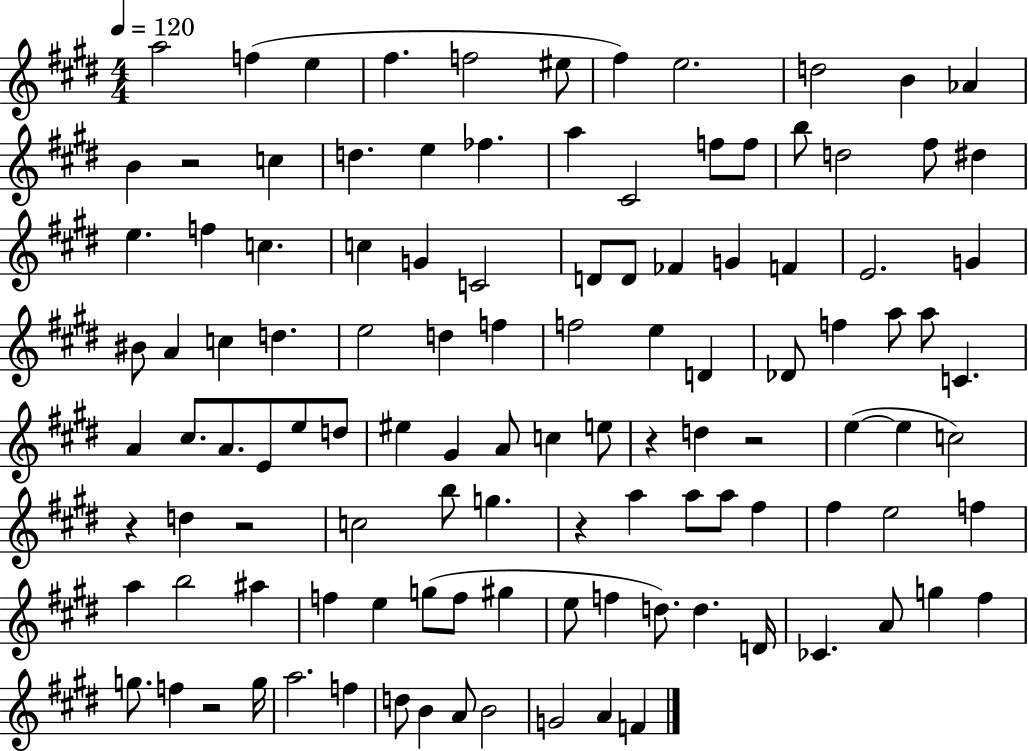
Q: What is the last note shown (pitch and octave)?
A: F4